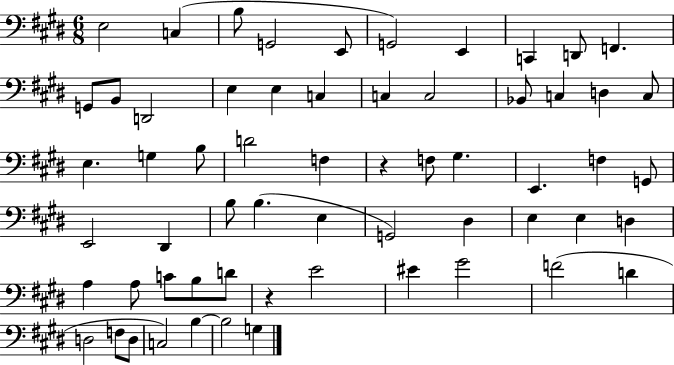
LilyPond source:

{
  \clef bass
  \numericTimeSignature
  \time 6/8
  \key e \major
  e2 c4( | b8 g,2 e,8 | g,2) e,4 | c,4 d,8 f,4. | \break g,8 b,8 d,2 | e4 e4 c4 | c4 c2 | bes,8 c4 d4 c8 | \break e4. g4 b8 | d'2 f4 | r4 f8 gis4. | e,4. f4 g,8 | \break e,2 dis,4 | b8 b4.( e4 | g,2) dis4 | e4 e4 d4 | \break a4 a8 c'8 b8 d'8 | r4 e'2 | eis'4 gis'2 | f'2( d'4 | \break d2 f8 d8 | c2) b4~ | b2 g4 | \bar "|."
}